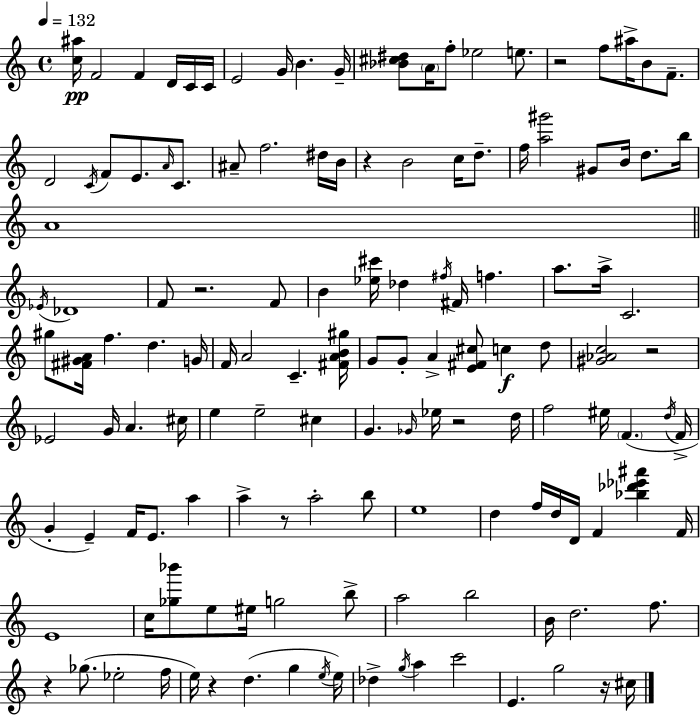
{
  \clef treble
  \time 4/4
  \defaultTimeSignature
  \key a \minor
  \tempo 4 = 132
  <c'' ais''>16\pp f'2 f'4 d'16 c'16 c'16 | e'2 g'16 b'4. g'16-- | <bes' cis'' dis''>8 \parenthesize a'16 f''8-. ees''2 e''8. | r2 f''8 ais''16-> b'8 f'8.-- | \break d'2 \acciaccatura { c'16 } f'8 e'8. \grace { a'16 } c'8. | ais'8-- f''2. dis''16 b'16 | r4 b'2 c''16 d''8.-- | f''16 <a'' gis'''>2 gis'8 b'16 d''8. b''16 | \break a'1 | \bar "||" \break \key a \minor \acciaccatura { ees'16 } des'1 | f'8 r2. f'8 | b'4 <ees'' cis'''>16 des''4 \acciaccatura { fis''16 } fis'16 f''4. | a''8. a''16-> c'2. | \break gis''8 <fis' gis' a'>16 f''4. d''4. g'16 | f'16 a'2 c'4.-- <fis' a' b' gis''>16 | g'8 g'8-. a'4-> <e' fis' cis''>8 c''4\f d''8 | <gis' aes' c''>2 r2 | \break ees'2 g'16 a'4. cis''16 | e''4 e''2-- cis''4 | g'4. \grace { ges'16 } ees''16 r2 d''16 | f''2 eis''16 \parenthesize f'4.( \acciaccatura { d''16 } f'16-> | \break g'4-. e'4--) f'16 e'8. a''4 | a''4-> r8 a''2-. b''8 | e''1 | d''4 f''16 d''16 d'16 f'4 <bes'' des''' ees''' ais'''>4 f'16 | \break e'1 | c''16 <ges'' bes'''>8 e''8 eis''16 g''2 b''8-> | a''2 b''2 | b'16 d''2. f''8. | \break r4 ges''8.( ees''2-. f''16 | e''16) r4 d''4.( g''4 \acciaccatura { e''16 }) e''16 | des''4-> \acciaccatura { g''16 } a''4 c'''2 | e'4. g''2 r16 cis''16 | \break \bar "|."
}